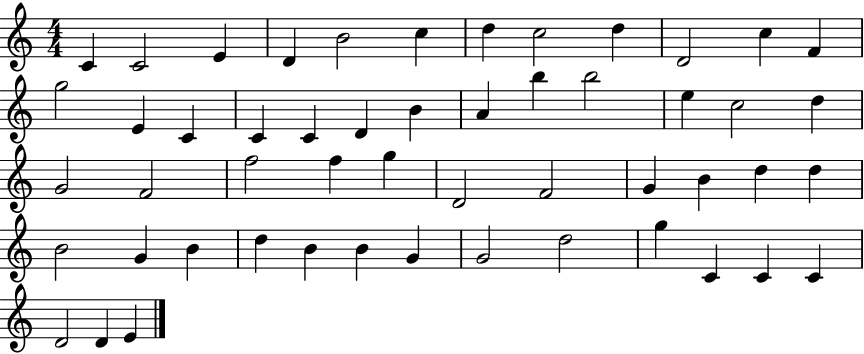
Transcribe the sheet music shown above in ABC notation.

X:1
T:
M:4/4
L:1/8
K:C
C2 C4 E2 | D2 B4 c2 | d2 c4 d2 | D4 c2 F2 |
g4 E2 C2 | C2 C2 D2 B2 | A2 b2 b4 | e2 c4 d2 |
G4 F4 | f4 f2 g2 | D4 F4 | G2 B2 d2 d2 |
B4 G2 B2 | d2 B2 B2 G2 | G4 d4 | g2 C2 C2 C2 |
D4 D2 E2 |]